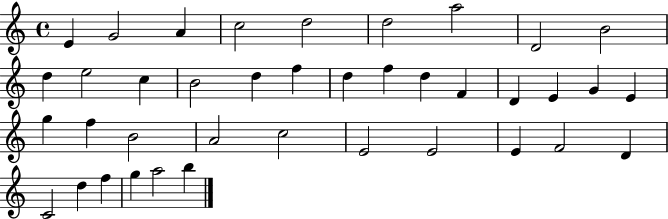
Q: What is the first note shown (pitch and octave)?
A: E4